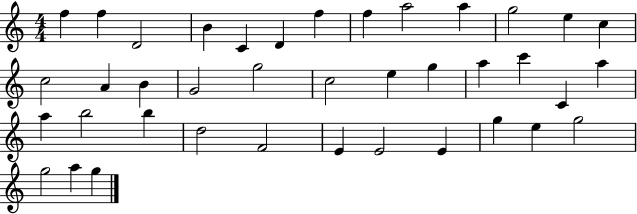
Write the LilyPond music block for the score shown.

{
  \clef treble
  \numericTimeSignature
  \time 4/4
  \key c \major
  f''4 f''4 d'2 | b'4 c'4 d'4 f''4 | f''4 a''2 a''4 | g''2 e''4 c''4 | \break c''2 a'4 b'4 | g'2 g''2 | c''2 e''4 g''4 | a''4 c'''4 c'4 a''4 | \break a''4 b''2 b''4 | d''2 f'2 | e'4 e'2 e'4 | g''4 e''4 g''2 | \break g''2 a''4 g''4 | \bar "|."
}